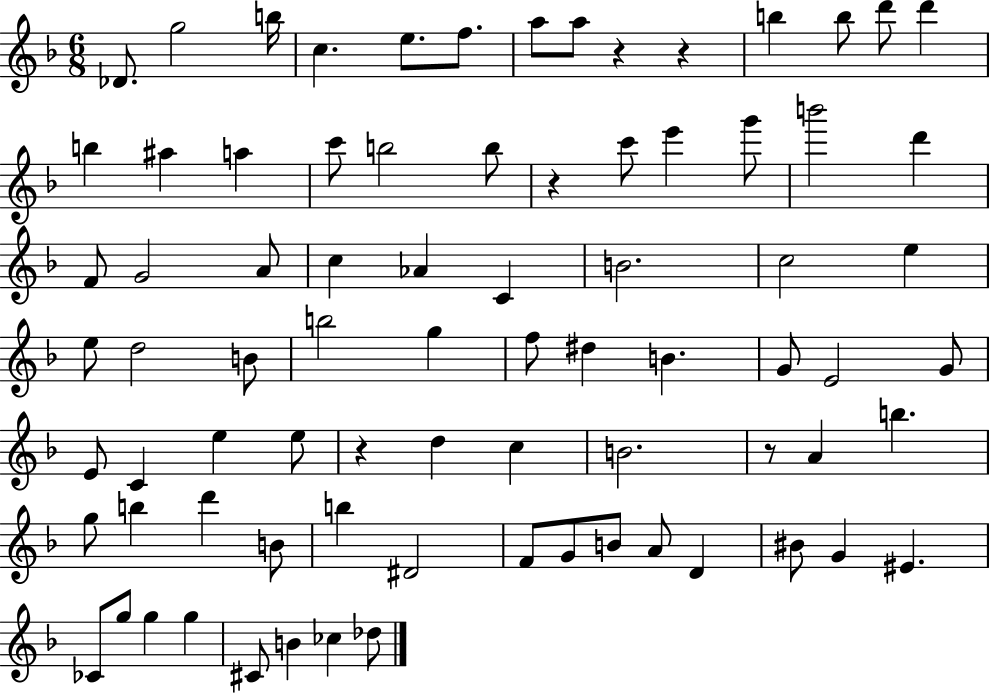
{
  \clef treble
  \numericTimeSignature
  \time 6/8
  \key f \major
  des'8. g''2 b''16 | c''4. e''8. f''8. | a''8 a''8 r4 r4 | b''4 b''8 d'''8 d'''4 | \break b''4 ais''4 a''4 | c'''8 b''2 b''8 | r4 c'''8 e'''4 g'''8 | b'''2 d'''4 | \break f'8 g'2 a'8 | c''4 aes'4 c'4 | b'2. | c''2 e''4 | \break e''8 d''2 b'8 | b''2 g''4 | f''8 dis''4 b'4. | g'8 e'2 g'8 | \break e'8 c'4 e''4 e''8 | r4 d''4 c''4 | b'2. | r8 a'4 b''4. | \break g''8 b''4 d'''4 b'8 | b''4 dis'2 | f'8 g'8 b'8 a'8 d'4 | bis'8 g'4 eis'4. | \break ces'8 g''8 g''4 g''4 | cis'8 b'4 ces''4 des''8 | \bar "|."
}